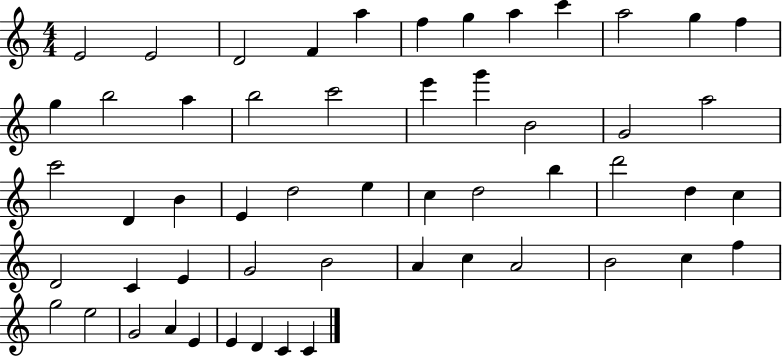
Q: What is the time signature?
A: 4/4